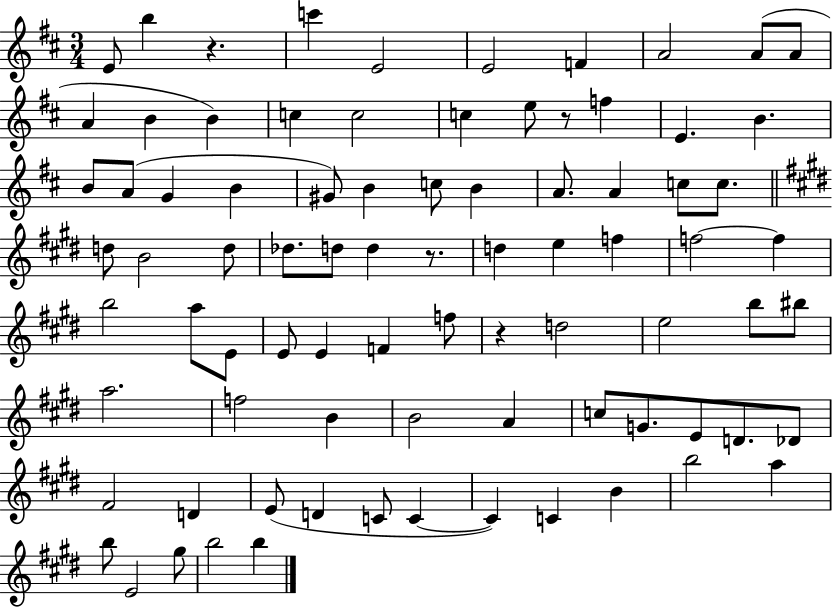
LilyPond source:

{
  \clef treble
  \numericTimeSignature
  \time 3/4
  \key d \major
  e'8 b''4 r4. | c'''4 e'2 | e'2 f'4 | a'2 a'8( a'8 | \break a'4 b'4 b'4) | c''4 c''2 | c''4 e''8 r8 f''4 | e'4. b'4. | \break b'8 a'8( g'4 b'4 | gis'8) b'4 c''8 b'4 | a'8. a'4 c''8 c''8. | \bar "||" \break \key e \major d''8 b'2 d''8 | des''8. d''8 d''4 r8. | d''4 e''4 f''4 | f''2~ f''4 | \break b''2 a''8 e'8 | e'8 e'4 f'4 f''8 | r4 d''2 | e''2 b''8 bis''8 | \break a''2. | f''2 b'4 | b'2 a'4 | c''8 g'8. e'8 d'8. des'8 | \break fis'2 d'4 | e'8( d'4 c'8 c'4~ | c'4) c'4 b'4 | b''2 a''4 | \break b''8 e'2 gis''8 | b''2 b''4 | \bar "|."
}